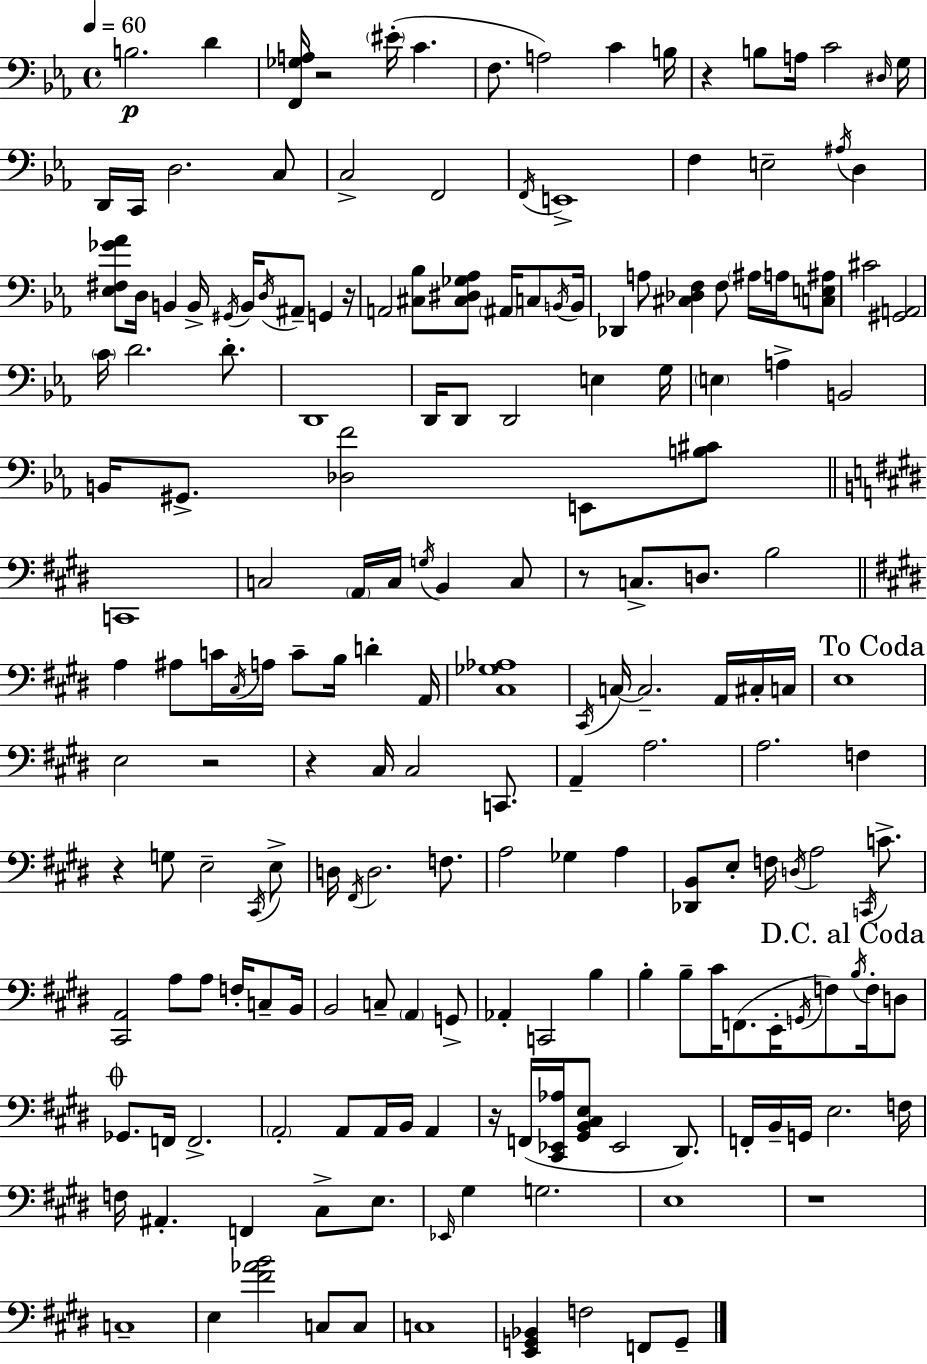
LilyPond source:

{
  \clef bass
  \time 4/4
  \defaultTimeSignature
  \key c \minor
  \tempo 4 = 60
  b2.\p d'4 | <f, ges a>16 r2 \parenthesize eis'16-.( c'4. | f8. a2) c'4 b16 | r4 b8 a16 c'2 \grace { dis16 } g16 | \break d,16 c,16 d2. c8 | c2-> f,2 | \acciaccatura { f,16 } e,1-> | f4 e2-- \acciaccatura { ais16 } d4 | \break <ees fis ges' aes'>8 d16 b,4 b,16-> \acciaccatura { gis,16 } b,16 \acciaccatura { d16 } ais,8-- g,4 r16 | a,2 <cis bes>8 <cis dis ges aes>8 \parenthesize ais,16 c8 \acciaccatura { b,16 } b,16 | des,4 a8 <cis des f>4 f8 \parenthesize ais16 a16 <c e ais>8 | cis'2 <gis, a,>2 | \break \parenthesize c'16 d'2. d'8.-. | d,1 | d,16 d,8 d,2 e4 g16 | \parenthesize e4 a4-> b,2 | \break b,16 gis,8.-> <des f'>2 e,8 <b cis'>8 | \bar "||" \break \key e \major c,1 | c2 \parenthesize a,16 c16 \acciaccatura { g16 } b,4 c8 | r8 c8.-> d8. b2 | \bar "||" \break \key e \major a4 ais8 c'16 \acciaccatura { cis16 } a16 c'8-- b16 d'4-. a,16 | <cis ges aes>1 | \acciaccatura { cis,16 } c16~ c2.-- a,16 cis16-. c16 | e1 | \break \once \override Score.RehearsalMark.break-visibility = #begin-of-line-invisible \once \override Score.RehearsalMark.self-alignment-X = #RIGHT \mark "To Coda" e2 r2 | r4 cis16 cis2 c,8. | a,4-- a2. | a2. f4 | \break r4 g8 e2-- \acciaccatura { cis,16 } e8-> | d16 \acciaccatura { fis,16 } d2. f8. | a2 ges4 a4 | <des, b,>8 e8-. f16 \acciaccatura { d16 } a2 \acciaccatura { c,16 } c'8.-> | \break <cis, a,>2 a8 a8 f16-. c8-- b,16 | b,2 c8-- \parenthesize a,4 g,8-> | aes,4-. c,2 b4 | b4-. b8-- cis'16 f,8.( e,16-. \acciaccatura { g,16 } f8) \acciaccatura { b16 } f16-. d8 | \break \once \override Score.RehearsalMark.break-visibility = #begin-of-line-invisible \once \override Score.RehearsalMark.self-alignment-X = #RIGHT \mark "D.C. al Coda" <>^\markup { \musicglyph "scripts.coda" } ges,8. f,16 f,2.-> | \parenthesize a,2-. a,8 a,16 b,16 a,4 | r16 f,16( <cis, ees, aes>16 <gis, b, cis e>8 ees,2 dis,8.) | f,16-. b,16-- g,16 e2. f16 | \break f16 ais,4.-. f,4 cis8-> e8. | \grace { ees,16 } gis4 g2. | e1 | r1 | \break c1-- | e4 <fis' aes' b'>2 c8 c8 | c1 | <e, g, bes,>4 f2 f,8 g,8-- | \break \bar "|."
}